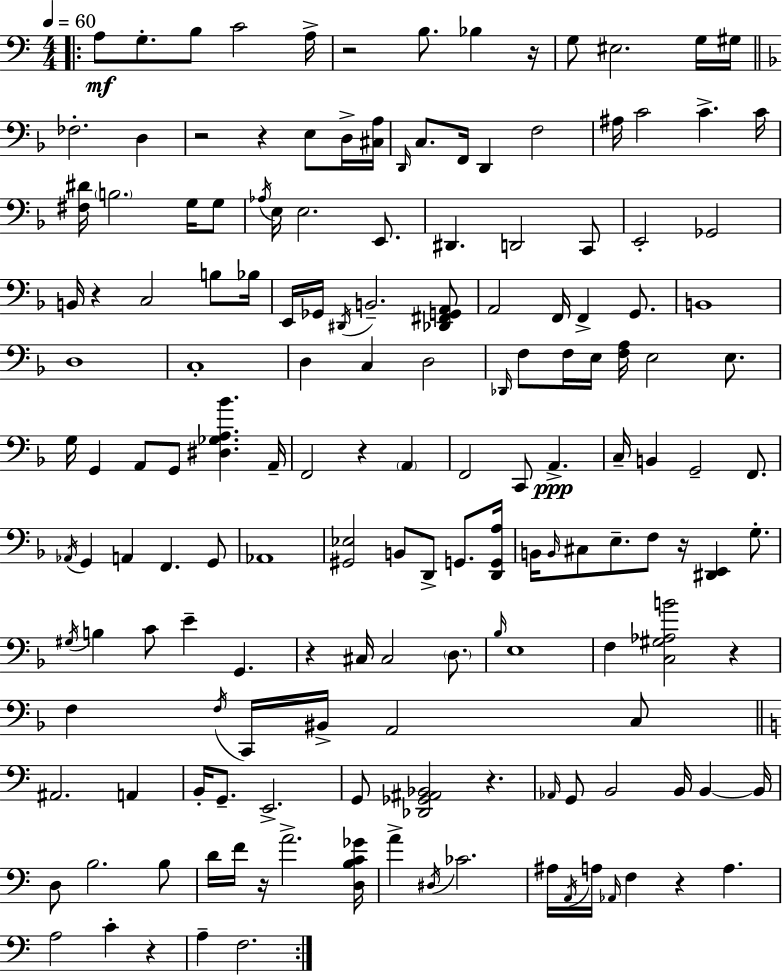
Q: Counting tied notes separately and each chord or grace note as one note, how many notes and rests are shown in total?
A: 161